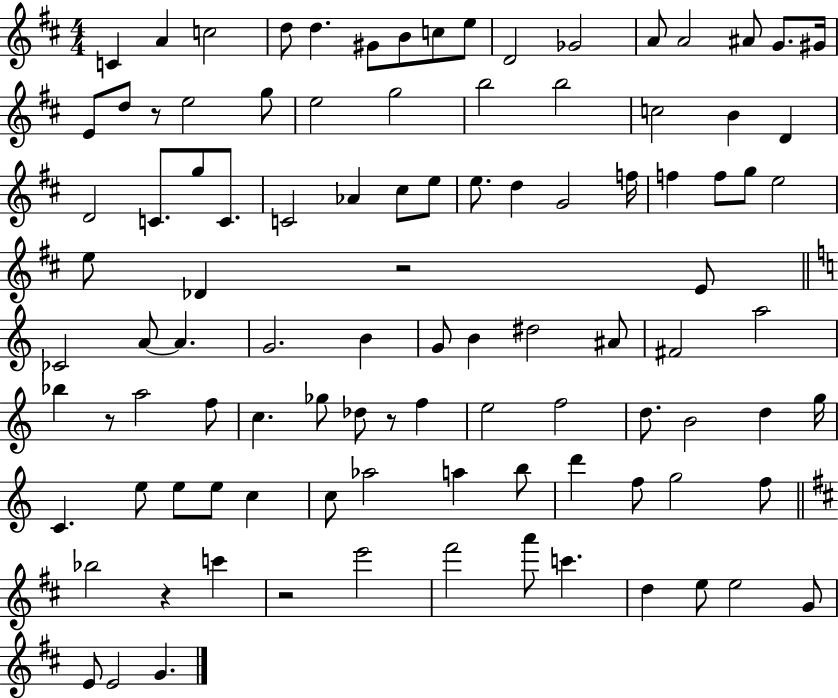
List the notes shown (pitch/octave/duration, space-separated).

C4/q A4/q C5/h D5/e D5/q. G#4/e B4/e C5/e E5/e D4/h Gb4/h A4/e A4/h A#4/e G4/e. G#4/s E4/e D5/e R/e E5/h G5/e E5/h G5/h B5/h B5/h C5/h B4/q D4/q D4/h C4/e. G5/e C4/e. C4/h Ab4/q C#5/e E5/e E5/e. D5/q G4/h F5/s F5/q F5/e G5/e E5/h E5/e Db4/q R/h E4/e Cb4/h A4/e A4/q. G4/h. B4/q G4/e B4/q D#5/h A#4/e F#4/h A5/h Bb5/q R/e A5/h F5/e C5/q. Gb5/e Db5/e R/e F5/q E5/h F5/h D5/e. B4/h D5/q G5/s C4/q. E5/e E5/e E5/e C5/q C5/e Ab5/h A5/q B5/e D6/q F5/e G5/h F5/e Bb5/h R/q C6/q R/h E6/h F#6/h A6/e C6/q. D5/q E5/e E5/h G4/e E4/e E4/h G4/q.